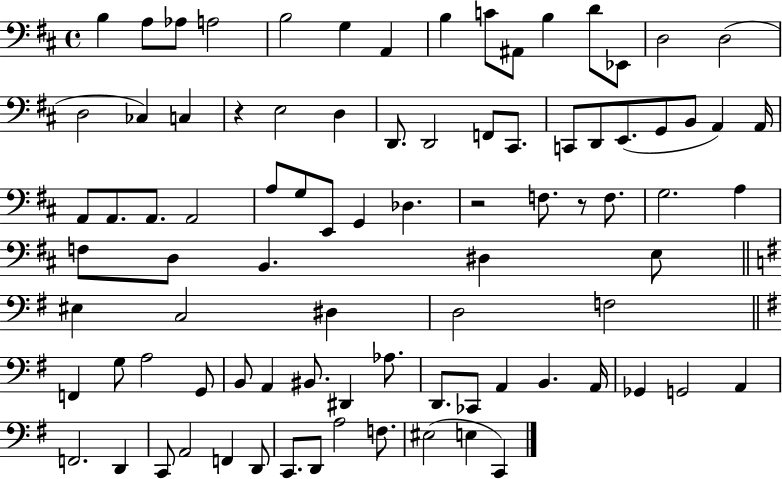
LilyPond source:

{
  \clef bass
  \time 4/4
  \defaultTimeSignature
  \key d \major
  b4 a8 aes8 a2 | b2 g4 a,4 | b4 c'8 ais,8 b4 d'8 ees,8 | d2 d2( | \break d2 ces4) c4 | r4 e2 d4 | d,8. d,2 f,8 cis,8. | c,8 d,8 e,8.( g,8 b,8 a,4) a,16 | \break a,8 a,8. a,8. a,2 | a8 g8 e,8 g,4 des4. | r2 f8. r8 f8. | g2. a4 | \break f8 d8 b,4. dis4 e8 | \bar "||" \break \key e \minor eis4 c2 dis4 | d2 f2 | \bar "||" \break \key g \major f,4 g8 a2 g,8 | b,8 a,4 bis,8. dis,4 aes8. | d,8. ces,8 a,4 b,4. a,16 | ges,4 g,2 a,4 | \break f,2. d,4 | c,8 a,2 f,4 d,8 | c,8. d,8 a2 f8. | eis2( e4 c,4) | \break \bar "|."
}